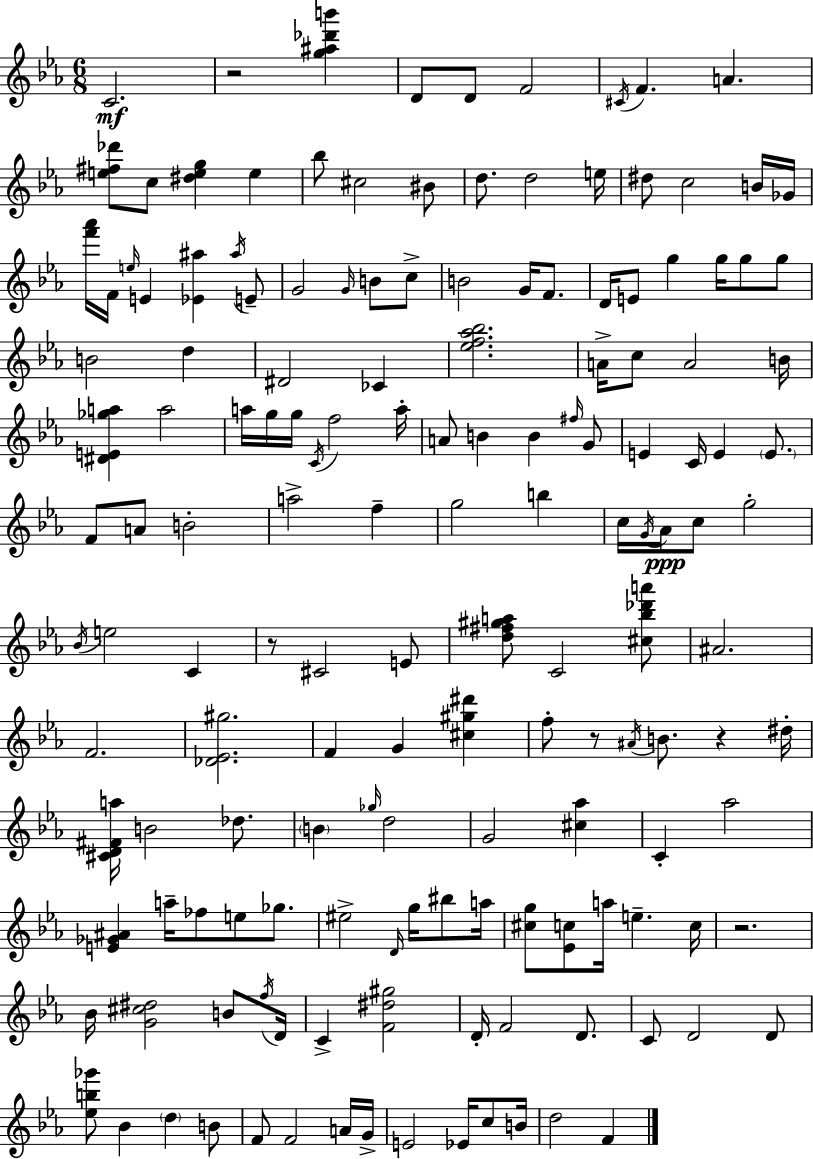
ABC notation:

X:1
T:
M:6/8
L:1/8
K:Eb
!mf!C6 | z4 [g^a_d'=b']2 | D D F4 | {/^C/2} F3 =A3 |
[=e^f_d'] c [^d=eg]2 =e2 | b ^c4 ^B | d3/2 d4 =e/2 | ^d c4 =B/2 _G/2 |
[f'a']/2 F/2 {=e/2} =E2 [_E^a]2 {/^a/2} !tenuto!=E | G4 {G/2} =B !accent!c | =B4 G/2 F3/2 | D/2 =E g2 g/2 g g |
=B4 d2 | ^D4 _C2 | [efab]6 | !accent!=A/2 c =A4 =B/2 |
[^D=E_g=a]2 =a4 | =a/2 g/2 g/2 {/C/2} f4 .=a/2 | =A =B2 =B2 {^f/2} G | =E2 C/2 =E2 =E3/2 |
F =A .=B4 | !accent!=a4 !tenuto!f2 | g4 =b2 | c/2 {/G/2} !ppp!A/2 c .g4 |
{/B/2} =e4 C2 | z ^C4 =E | [d^f^g=a] C4 [^cb_d'=a'] | ^A6 |
F6 | [_DE^g]6 | F2 G2 [^c^g^d']2 | .f z {/^A/2} =B3/2 z2 .^d/2 |
[^CD^F=a]/2 =B4 _d3/2 | =B2 {_g/2} d4 | G4 [^ca]2 | .C2 a4 |
[=E_G^A]2 !tenuto!=a/2 _f =e _g3/2 | !accent!^e4 {D/2} g/2 ^b =a/2 | [^cg] [E=c] =a/2 !tenuto!=e3 =c/2 | z6 |
B/2 [G^c^d]4 =B {/f/2} =D/2 | !accent!C2 [F^d^g]4 | .D/2 F4 D3/2 | C D4 D |
[e=b_g'] _B2 d2 =B | F F4 =A/2 !accent!G/2 | =E4 _E/2 c =B/2 | d4 F2 |]